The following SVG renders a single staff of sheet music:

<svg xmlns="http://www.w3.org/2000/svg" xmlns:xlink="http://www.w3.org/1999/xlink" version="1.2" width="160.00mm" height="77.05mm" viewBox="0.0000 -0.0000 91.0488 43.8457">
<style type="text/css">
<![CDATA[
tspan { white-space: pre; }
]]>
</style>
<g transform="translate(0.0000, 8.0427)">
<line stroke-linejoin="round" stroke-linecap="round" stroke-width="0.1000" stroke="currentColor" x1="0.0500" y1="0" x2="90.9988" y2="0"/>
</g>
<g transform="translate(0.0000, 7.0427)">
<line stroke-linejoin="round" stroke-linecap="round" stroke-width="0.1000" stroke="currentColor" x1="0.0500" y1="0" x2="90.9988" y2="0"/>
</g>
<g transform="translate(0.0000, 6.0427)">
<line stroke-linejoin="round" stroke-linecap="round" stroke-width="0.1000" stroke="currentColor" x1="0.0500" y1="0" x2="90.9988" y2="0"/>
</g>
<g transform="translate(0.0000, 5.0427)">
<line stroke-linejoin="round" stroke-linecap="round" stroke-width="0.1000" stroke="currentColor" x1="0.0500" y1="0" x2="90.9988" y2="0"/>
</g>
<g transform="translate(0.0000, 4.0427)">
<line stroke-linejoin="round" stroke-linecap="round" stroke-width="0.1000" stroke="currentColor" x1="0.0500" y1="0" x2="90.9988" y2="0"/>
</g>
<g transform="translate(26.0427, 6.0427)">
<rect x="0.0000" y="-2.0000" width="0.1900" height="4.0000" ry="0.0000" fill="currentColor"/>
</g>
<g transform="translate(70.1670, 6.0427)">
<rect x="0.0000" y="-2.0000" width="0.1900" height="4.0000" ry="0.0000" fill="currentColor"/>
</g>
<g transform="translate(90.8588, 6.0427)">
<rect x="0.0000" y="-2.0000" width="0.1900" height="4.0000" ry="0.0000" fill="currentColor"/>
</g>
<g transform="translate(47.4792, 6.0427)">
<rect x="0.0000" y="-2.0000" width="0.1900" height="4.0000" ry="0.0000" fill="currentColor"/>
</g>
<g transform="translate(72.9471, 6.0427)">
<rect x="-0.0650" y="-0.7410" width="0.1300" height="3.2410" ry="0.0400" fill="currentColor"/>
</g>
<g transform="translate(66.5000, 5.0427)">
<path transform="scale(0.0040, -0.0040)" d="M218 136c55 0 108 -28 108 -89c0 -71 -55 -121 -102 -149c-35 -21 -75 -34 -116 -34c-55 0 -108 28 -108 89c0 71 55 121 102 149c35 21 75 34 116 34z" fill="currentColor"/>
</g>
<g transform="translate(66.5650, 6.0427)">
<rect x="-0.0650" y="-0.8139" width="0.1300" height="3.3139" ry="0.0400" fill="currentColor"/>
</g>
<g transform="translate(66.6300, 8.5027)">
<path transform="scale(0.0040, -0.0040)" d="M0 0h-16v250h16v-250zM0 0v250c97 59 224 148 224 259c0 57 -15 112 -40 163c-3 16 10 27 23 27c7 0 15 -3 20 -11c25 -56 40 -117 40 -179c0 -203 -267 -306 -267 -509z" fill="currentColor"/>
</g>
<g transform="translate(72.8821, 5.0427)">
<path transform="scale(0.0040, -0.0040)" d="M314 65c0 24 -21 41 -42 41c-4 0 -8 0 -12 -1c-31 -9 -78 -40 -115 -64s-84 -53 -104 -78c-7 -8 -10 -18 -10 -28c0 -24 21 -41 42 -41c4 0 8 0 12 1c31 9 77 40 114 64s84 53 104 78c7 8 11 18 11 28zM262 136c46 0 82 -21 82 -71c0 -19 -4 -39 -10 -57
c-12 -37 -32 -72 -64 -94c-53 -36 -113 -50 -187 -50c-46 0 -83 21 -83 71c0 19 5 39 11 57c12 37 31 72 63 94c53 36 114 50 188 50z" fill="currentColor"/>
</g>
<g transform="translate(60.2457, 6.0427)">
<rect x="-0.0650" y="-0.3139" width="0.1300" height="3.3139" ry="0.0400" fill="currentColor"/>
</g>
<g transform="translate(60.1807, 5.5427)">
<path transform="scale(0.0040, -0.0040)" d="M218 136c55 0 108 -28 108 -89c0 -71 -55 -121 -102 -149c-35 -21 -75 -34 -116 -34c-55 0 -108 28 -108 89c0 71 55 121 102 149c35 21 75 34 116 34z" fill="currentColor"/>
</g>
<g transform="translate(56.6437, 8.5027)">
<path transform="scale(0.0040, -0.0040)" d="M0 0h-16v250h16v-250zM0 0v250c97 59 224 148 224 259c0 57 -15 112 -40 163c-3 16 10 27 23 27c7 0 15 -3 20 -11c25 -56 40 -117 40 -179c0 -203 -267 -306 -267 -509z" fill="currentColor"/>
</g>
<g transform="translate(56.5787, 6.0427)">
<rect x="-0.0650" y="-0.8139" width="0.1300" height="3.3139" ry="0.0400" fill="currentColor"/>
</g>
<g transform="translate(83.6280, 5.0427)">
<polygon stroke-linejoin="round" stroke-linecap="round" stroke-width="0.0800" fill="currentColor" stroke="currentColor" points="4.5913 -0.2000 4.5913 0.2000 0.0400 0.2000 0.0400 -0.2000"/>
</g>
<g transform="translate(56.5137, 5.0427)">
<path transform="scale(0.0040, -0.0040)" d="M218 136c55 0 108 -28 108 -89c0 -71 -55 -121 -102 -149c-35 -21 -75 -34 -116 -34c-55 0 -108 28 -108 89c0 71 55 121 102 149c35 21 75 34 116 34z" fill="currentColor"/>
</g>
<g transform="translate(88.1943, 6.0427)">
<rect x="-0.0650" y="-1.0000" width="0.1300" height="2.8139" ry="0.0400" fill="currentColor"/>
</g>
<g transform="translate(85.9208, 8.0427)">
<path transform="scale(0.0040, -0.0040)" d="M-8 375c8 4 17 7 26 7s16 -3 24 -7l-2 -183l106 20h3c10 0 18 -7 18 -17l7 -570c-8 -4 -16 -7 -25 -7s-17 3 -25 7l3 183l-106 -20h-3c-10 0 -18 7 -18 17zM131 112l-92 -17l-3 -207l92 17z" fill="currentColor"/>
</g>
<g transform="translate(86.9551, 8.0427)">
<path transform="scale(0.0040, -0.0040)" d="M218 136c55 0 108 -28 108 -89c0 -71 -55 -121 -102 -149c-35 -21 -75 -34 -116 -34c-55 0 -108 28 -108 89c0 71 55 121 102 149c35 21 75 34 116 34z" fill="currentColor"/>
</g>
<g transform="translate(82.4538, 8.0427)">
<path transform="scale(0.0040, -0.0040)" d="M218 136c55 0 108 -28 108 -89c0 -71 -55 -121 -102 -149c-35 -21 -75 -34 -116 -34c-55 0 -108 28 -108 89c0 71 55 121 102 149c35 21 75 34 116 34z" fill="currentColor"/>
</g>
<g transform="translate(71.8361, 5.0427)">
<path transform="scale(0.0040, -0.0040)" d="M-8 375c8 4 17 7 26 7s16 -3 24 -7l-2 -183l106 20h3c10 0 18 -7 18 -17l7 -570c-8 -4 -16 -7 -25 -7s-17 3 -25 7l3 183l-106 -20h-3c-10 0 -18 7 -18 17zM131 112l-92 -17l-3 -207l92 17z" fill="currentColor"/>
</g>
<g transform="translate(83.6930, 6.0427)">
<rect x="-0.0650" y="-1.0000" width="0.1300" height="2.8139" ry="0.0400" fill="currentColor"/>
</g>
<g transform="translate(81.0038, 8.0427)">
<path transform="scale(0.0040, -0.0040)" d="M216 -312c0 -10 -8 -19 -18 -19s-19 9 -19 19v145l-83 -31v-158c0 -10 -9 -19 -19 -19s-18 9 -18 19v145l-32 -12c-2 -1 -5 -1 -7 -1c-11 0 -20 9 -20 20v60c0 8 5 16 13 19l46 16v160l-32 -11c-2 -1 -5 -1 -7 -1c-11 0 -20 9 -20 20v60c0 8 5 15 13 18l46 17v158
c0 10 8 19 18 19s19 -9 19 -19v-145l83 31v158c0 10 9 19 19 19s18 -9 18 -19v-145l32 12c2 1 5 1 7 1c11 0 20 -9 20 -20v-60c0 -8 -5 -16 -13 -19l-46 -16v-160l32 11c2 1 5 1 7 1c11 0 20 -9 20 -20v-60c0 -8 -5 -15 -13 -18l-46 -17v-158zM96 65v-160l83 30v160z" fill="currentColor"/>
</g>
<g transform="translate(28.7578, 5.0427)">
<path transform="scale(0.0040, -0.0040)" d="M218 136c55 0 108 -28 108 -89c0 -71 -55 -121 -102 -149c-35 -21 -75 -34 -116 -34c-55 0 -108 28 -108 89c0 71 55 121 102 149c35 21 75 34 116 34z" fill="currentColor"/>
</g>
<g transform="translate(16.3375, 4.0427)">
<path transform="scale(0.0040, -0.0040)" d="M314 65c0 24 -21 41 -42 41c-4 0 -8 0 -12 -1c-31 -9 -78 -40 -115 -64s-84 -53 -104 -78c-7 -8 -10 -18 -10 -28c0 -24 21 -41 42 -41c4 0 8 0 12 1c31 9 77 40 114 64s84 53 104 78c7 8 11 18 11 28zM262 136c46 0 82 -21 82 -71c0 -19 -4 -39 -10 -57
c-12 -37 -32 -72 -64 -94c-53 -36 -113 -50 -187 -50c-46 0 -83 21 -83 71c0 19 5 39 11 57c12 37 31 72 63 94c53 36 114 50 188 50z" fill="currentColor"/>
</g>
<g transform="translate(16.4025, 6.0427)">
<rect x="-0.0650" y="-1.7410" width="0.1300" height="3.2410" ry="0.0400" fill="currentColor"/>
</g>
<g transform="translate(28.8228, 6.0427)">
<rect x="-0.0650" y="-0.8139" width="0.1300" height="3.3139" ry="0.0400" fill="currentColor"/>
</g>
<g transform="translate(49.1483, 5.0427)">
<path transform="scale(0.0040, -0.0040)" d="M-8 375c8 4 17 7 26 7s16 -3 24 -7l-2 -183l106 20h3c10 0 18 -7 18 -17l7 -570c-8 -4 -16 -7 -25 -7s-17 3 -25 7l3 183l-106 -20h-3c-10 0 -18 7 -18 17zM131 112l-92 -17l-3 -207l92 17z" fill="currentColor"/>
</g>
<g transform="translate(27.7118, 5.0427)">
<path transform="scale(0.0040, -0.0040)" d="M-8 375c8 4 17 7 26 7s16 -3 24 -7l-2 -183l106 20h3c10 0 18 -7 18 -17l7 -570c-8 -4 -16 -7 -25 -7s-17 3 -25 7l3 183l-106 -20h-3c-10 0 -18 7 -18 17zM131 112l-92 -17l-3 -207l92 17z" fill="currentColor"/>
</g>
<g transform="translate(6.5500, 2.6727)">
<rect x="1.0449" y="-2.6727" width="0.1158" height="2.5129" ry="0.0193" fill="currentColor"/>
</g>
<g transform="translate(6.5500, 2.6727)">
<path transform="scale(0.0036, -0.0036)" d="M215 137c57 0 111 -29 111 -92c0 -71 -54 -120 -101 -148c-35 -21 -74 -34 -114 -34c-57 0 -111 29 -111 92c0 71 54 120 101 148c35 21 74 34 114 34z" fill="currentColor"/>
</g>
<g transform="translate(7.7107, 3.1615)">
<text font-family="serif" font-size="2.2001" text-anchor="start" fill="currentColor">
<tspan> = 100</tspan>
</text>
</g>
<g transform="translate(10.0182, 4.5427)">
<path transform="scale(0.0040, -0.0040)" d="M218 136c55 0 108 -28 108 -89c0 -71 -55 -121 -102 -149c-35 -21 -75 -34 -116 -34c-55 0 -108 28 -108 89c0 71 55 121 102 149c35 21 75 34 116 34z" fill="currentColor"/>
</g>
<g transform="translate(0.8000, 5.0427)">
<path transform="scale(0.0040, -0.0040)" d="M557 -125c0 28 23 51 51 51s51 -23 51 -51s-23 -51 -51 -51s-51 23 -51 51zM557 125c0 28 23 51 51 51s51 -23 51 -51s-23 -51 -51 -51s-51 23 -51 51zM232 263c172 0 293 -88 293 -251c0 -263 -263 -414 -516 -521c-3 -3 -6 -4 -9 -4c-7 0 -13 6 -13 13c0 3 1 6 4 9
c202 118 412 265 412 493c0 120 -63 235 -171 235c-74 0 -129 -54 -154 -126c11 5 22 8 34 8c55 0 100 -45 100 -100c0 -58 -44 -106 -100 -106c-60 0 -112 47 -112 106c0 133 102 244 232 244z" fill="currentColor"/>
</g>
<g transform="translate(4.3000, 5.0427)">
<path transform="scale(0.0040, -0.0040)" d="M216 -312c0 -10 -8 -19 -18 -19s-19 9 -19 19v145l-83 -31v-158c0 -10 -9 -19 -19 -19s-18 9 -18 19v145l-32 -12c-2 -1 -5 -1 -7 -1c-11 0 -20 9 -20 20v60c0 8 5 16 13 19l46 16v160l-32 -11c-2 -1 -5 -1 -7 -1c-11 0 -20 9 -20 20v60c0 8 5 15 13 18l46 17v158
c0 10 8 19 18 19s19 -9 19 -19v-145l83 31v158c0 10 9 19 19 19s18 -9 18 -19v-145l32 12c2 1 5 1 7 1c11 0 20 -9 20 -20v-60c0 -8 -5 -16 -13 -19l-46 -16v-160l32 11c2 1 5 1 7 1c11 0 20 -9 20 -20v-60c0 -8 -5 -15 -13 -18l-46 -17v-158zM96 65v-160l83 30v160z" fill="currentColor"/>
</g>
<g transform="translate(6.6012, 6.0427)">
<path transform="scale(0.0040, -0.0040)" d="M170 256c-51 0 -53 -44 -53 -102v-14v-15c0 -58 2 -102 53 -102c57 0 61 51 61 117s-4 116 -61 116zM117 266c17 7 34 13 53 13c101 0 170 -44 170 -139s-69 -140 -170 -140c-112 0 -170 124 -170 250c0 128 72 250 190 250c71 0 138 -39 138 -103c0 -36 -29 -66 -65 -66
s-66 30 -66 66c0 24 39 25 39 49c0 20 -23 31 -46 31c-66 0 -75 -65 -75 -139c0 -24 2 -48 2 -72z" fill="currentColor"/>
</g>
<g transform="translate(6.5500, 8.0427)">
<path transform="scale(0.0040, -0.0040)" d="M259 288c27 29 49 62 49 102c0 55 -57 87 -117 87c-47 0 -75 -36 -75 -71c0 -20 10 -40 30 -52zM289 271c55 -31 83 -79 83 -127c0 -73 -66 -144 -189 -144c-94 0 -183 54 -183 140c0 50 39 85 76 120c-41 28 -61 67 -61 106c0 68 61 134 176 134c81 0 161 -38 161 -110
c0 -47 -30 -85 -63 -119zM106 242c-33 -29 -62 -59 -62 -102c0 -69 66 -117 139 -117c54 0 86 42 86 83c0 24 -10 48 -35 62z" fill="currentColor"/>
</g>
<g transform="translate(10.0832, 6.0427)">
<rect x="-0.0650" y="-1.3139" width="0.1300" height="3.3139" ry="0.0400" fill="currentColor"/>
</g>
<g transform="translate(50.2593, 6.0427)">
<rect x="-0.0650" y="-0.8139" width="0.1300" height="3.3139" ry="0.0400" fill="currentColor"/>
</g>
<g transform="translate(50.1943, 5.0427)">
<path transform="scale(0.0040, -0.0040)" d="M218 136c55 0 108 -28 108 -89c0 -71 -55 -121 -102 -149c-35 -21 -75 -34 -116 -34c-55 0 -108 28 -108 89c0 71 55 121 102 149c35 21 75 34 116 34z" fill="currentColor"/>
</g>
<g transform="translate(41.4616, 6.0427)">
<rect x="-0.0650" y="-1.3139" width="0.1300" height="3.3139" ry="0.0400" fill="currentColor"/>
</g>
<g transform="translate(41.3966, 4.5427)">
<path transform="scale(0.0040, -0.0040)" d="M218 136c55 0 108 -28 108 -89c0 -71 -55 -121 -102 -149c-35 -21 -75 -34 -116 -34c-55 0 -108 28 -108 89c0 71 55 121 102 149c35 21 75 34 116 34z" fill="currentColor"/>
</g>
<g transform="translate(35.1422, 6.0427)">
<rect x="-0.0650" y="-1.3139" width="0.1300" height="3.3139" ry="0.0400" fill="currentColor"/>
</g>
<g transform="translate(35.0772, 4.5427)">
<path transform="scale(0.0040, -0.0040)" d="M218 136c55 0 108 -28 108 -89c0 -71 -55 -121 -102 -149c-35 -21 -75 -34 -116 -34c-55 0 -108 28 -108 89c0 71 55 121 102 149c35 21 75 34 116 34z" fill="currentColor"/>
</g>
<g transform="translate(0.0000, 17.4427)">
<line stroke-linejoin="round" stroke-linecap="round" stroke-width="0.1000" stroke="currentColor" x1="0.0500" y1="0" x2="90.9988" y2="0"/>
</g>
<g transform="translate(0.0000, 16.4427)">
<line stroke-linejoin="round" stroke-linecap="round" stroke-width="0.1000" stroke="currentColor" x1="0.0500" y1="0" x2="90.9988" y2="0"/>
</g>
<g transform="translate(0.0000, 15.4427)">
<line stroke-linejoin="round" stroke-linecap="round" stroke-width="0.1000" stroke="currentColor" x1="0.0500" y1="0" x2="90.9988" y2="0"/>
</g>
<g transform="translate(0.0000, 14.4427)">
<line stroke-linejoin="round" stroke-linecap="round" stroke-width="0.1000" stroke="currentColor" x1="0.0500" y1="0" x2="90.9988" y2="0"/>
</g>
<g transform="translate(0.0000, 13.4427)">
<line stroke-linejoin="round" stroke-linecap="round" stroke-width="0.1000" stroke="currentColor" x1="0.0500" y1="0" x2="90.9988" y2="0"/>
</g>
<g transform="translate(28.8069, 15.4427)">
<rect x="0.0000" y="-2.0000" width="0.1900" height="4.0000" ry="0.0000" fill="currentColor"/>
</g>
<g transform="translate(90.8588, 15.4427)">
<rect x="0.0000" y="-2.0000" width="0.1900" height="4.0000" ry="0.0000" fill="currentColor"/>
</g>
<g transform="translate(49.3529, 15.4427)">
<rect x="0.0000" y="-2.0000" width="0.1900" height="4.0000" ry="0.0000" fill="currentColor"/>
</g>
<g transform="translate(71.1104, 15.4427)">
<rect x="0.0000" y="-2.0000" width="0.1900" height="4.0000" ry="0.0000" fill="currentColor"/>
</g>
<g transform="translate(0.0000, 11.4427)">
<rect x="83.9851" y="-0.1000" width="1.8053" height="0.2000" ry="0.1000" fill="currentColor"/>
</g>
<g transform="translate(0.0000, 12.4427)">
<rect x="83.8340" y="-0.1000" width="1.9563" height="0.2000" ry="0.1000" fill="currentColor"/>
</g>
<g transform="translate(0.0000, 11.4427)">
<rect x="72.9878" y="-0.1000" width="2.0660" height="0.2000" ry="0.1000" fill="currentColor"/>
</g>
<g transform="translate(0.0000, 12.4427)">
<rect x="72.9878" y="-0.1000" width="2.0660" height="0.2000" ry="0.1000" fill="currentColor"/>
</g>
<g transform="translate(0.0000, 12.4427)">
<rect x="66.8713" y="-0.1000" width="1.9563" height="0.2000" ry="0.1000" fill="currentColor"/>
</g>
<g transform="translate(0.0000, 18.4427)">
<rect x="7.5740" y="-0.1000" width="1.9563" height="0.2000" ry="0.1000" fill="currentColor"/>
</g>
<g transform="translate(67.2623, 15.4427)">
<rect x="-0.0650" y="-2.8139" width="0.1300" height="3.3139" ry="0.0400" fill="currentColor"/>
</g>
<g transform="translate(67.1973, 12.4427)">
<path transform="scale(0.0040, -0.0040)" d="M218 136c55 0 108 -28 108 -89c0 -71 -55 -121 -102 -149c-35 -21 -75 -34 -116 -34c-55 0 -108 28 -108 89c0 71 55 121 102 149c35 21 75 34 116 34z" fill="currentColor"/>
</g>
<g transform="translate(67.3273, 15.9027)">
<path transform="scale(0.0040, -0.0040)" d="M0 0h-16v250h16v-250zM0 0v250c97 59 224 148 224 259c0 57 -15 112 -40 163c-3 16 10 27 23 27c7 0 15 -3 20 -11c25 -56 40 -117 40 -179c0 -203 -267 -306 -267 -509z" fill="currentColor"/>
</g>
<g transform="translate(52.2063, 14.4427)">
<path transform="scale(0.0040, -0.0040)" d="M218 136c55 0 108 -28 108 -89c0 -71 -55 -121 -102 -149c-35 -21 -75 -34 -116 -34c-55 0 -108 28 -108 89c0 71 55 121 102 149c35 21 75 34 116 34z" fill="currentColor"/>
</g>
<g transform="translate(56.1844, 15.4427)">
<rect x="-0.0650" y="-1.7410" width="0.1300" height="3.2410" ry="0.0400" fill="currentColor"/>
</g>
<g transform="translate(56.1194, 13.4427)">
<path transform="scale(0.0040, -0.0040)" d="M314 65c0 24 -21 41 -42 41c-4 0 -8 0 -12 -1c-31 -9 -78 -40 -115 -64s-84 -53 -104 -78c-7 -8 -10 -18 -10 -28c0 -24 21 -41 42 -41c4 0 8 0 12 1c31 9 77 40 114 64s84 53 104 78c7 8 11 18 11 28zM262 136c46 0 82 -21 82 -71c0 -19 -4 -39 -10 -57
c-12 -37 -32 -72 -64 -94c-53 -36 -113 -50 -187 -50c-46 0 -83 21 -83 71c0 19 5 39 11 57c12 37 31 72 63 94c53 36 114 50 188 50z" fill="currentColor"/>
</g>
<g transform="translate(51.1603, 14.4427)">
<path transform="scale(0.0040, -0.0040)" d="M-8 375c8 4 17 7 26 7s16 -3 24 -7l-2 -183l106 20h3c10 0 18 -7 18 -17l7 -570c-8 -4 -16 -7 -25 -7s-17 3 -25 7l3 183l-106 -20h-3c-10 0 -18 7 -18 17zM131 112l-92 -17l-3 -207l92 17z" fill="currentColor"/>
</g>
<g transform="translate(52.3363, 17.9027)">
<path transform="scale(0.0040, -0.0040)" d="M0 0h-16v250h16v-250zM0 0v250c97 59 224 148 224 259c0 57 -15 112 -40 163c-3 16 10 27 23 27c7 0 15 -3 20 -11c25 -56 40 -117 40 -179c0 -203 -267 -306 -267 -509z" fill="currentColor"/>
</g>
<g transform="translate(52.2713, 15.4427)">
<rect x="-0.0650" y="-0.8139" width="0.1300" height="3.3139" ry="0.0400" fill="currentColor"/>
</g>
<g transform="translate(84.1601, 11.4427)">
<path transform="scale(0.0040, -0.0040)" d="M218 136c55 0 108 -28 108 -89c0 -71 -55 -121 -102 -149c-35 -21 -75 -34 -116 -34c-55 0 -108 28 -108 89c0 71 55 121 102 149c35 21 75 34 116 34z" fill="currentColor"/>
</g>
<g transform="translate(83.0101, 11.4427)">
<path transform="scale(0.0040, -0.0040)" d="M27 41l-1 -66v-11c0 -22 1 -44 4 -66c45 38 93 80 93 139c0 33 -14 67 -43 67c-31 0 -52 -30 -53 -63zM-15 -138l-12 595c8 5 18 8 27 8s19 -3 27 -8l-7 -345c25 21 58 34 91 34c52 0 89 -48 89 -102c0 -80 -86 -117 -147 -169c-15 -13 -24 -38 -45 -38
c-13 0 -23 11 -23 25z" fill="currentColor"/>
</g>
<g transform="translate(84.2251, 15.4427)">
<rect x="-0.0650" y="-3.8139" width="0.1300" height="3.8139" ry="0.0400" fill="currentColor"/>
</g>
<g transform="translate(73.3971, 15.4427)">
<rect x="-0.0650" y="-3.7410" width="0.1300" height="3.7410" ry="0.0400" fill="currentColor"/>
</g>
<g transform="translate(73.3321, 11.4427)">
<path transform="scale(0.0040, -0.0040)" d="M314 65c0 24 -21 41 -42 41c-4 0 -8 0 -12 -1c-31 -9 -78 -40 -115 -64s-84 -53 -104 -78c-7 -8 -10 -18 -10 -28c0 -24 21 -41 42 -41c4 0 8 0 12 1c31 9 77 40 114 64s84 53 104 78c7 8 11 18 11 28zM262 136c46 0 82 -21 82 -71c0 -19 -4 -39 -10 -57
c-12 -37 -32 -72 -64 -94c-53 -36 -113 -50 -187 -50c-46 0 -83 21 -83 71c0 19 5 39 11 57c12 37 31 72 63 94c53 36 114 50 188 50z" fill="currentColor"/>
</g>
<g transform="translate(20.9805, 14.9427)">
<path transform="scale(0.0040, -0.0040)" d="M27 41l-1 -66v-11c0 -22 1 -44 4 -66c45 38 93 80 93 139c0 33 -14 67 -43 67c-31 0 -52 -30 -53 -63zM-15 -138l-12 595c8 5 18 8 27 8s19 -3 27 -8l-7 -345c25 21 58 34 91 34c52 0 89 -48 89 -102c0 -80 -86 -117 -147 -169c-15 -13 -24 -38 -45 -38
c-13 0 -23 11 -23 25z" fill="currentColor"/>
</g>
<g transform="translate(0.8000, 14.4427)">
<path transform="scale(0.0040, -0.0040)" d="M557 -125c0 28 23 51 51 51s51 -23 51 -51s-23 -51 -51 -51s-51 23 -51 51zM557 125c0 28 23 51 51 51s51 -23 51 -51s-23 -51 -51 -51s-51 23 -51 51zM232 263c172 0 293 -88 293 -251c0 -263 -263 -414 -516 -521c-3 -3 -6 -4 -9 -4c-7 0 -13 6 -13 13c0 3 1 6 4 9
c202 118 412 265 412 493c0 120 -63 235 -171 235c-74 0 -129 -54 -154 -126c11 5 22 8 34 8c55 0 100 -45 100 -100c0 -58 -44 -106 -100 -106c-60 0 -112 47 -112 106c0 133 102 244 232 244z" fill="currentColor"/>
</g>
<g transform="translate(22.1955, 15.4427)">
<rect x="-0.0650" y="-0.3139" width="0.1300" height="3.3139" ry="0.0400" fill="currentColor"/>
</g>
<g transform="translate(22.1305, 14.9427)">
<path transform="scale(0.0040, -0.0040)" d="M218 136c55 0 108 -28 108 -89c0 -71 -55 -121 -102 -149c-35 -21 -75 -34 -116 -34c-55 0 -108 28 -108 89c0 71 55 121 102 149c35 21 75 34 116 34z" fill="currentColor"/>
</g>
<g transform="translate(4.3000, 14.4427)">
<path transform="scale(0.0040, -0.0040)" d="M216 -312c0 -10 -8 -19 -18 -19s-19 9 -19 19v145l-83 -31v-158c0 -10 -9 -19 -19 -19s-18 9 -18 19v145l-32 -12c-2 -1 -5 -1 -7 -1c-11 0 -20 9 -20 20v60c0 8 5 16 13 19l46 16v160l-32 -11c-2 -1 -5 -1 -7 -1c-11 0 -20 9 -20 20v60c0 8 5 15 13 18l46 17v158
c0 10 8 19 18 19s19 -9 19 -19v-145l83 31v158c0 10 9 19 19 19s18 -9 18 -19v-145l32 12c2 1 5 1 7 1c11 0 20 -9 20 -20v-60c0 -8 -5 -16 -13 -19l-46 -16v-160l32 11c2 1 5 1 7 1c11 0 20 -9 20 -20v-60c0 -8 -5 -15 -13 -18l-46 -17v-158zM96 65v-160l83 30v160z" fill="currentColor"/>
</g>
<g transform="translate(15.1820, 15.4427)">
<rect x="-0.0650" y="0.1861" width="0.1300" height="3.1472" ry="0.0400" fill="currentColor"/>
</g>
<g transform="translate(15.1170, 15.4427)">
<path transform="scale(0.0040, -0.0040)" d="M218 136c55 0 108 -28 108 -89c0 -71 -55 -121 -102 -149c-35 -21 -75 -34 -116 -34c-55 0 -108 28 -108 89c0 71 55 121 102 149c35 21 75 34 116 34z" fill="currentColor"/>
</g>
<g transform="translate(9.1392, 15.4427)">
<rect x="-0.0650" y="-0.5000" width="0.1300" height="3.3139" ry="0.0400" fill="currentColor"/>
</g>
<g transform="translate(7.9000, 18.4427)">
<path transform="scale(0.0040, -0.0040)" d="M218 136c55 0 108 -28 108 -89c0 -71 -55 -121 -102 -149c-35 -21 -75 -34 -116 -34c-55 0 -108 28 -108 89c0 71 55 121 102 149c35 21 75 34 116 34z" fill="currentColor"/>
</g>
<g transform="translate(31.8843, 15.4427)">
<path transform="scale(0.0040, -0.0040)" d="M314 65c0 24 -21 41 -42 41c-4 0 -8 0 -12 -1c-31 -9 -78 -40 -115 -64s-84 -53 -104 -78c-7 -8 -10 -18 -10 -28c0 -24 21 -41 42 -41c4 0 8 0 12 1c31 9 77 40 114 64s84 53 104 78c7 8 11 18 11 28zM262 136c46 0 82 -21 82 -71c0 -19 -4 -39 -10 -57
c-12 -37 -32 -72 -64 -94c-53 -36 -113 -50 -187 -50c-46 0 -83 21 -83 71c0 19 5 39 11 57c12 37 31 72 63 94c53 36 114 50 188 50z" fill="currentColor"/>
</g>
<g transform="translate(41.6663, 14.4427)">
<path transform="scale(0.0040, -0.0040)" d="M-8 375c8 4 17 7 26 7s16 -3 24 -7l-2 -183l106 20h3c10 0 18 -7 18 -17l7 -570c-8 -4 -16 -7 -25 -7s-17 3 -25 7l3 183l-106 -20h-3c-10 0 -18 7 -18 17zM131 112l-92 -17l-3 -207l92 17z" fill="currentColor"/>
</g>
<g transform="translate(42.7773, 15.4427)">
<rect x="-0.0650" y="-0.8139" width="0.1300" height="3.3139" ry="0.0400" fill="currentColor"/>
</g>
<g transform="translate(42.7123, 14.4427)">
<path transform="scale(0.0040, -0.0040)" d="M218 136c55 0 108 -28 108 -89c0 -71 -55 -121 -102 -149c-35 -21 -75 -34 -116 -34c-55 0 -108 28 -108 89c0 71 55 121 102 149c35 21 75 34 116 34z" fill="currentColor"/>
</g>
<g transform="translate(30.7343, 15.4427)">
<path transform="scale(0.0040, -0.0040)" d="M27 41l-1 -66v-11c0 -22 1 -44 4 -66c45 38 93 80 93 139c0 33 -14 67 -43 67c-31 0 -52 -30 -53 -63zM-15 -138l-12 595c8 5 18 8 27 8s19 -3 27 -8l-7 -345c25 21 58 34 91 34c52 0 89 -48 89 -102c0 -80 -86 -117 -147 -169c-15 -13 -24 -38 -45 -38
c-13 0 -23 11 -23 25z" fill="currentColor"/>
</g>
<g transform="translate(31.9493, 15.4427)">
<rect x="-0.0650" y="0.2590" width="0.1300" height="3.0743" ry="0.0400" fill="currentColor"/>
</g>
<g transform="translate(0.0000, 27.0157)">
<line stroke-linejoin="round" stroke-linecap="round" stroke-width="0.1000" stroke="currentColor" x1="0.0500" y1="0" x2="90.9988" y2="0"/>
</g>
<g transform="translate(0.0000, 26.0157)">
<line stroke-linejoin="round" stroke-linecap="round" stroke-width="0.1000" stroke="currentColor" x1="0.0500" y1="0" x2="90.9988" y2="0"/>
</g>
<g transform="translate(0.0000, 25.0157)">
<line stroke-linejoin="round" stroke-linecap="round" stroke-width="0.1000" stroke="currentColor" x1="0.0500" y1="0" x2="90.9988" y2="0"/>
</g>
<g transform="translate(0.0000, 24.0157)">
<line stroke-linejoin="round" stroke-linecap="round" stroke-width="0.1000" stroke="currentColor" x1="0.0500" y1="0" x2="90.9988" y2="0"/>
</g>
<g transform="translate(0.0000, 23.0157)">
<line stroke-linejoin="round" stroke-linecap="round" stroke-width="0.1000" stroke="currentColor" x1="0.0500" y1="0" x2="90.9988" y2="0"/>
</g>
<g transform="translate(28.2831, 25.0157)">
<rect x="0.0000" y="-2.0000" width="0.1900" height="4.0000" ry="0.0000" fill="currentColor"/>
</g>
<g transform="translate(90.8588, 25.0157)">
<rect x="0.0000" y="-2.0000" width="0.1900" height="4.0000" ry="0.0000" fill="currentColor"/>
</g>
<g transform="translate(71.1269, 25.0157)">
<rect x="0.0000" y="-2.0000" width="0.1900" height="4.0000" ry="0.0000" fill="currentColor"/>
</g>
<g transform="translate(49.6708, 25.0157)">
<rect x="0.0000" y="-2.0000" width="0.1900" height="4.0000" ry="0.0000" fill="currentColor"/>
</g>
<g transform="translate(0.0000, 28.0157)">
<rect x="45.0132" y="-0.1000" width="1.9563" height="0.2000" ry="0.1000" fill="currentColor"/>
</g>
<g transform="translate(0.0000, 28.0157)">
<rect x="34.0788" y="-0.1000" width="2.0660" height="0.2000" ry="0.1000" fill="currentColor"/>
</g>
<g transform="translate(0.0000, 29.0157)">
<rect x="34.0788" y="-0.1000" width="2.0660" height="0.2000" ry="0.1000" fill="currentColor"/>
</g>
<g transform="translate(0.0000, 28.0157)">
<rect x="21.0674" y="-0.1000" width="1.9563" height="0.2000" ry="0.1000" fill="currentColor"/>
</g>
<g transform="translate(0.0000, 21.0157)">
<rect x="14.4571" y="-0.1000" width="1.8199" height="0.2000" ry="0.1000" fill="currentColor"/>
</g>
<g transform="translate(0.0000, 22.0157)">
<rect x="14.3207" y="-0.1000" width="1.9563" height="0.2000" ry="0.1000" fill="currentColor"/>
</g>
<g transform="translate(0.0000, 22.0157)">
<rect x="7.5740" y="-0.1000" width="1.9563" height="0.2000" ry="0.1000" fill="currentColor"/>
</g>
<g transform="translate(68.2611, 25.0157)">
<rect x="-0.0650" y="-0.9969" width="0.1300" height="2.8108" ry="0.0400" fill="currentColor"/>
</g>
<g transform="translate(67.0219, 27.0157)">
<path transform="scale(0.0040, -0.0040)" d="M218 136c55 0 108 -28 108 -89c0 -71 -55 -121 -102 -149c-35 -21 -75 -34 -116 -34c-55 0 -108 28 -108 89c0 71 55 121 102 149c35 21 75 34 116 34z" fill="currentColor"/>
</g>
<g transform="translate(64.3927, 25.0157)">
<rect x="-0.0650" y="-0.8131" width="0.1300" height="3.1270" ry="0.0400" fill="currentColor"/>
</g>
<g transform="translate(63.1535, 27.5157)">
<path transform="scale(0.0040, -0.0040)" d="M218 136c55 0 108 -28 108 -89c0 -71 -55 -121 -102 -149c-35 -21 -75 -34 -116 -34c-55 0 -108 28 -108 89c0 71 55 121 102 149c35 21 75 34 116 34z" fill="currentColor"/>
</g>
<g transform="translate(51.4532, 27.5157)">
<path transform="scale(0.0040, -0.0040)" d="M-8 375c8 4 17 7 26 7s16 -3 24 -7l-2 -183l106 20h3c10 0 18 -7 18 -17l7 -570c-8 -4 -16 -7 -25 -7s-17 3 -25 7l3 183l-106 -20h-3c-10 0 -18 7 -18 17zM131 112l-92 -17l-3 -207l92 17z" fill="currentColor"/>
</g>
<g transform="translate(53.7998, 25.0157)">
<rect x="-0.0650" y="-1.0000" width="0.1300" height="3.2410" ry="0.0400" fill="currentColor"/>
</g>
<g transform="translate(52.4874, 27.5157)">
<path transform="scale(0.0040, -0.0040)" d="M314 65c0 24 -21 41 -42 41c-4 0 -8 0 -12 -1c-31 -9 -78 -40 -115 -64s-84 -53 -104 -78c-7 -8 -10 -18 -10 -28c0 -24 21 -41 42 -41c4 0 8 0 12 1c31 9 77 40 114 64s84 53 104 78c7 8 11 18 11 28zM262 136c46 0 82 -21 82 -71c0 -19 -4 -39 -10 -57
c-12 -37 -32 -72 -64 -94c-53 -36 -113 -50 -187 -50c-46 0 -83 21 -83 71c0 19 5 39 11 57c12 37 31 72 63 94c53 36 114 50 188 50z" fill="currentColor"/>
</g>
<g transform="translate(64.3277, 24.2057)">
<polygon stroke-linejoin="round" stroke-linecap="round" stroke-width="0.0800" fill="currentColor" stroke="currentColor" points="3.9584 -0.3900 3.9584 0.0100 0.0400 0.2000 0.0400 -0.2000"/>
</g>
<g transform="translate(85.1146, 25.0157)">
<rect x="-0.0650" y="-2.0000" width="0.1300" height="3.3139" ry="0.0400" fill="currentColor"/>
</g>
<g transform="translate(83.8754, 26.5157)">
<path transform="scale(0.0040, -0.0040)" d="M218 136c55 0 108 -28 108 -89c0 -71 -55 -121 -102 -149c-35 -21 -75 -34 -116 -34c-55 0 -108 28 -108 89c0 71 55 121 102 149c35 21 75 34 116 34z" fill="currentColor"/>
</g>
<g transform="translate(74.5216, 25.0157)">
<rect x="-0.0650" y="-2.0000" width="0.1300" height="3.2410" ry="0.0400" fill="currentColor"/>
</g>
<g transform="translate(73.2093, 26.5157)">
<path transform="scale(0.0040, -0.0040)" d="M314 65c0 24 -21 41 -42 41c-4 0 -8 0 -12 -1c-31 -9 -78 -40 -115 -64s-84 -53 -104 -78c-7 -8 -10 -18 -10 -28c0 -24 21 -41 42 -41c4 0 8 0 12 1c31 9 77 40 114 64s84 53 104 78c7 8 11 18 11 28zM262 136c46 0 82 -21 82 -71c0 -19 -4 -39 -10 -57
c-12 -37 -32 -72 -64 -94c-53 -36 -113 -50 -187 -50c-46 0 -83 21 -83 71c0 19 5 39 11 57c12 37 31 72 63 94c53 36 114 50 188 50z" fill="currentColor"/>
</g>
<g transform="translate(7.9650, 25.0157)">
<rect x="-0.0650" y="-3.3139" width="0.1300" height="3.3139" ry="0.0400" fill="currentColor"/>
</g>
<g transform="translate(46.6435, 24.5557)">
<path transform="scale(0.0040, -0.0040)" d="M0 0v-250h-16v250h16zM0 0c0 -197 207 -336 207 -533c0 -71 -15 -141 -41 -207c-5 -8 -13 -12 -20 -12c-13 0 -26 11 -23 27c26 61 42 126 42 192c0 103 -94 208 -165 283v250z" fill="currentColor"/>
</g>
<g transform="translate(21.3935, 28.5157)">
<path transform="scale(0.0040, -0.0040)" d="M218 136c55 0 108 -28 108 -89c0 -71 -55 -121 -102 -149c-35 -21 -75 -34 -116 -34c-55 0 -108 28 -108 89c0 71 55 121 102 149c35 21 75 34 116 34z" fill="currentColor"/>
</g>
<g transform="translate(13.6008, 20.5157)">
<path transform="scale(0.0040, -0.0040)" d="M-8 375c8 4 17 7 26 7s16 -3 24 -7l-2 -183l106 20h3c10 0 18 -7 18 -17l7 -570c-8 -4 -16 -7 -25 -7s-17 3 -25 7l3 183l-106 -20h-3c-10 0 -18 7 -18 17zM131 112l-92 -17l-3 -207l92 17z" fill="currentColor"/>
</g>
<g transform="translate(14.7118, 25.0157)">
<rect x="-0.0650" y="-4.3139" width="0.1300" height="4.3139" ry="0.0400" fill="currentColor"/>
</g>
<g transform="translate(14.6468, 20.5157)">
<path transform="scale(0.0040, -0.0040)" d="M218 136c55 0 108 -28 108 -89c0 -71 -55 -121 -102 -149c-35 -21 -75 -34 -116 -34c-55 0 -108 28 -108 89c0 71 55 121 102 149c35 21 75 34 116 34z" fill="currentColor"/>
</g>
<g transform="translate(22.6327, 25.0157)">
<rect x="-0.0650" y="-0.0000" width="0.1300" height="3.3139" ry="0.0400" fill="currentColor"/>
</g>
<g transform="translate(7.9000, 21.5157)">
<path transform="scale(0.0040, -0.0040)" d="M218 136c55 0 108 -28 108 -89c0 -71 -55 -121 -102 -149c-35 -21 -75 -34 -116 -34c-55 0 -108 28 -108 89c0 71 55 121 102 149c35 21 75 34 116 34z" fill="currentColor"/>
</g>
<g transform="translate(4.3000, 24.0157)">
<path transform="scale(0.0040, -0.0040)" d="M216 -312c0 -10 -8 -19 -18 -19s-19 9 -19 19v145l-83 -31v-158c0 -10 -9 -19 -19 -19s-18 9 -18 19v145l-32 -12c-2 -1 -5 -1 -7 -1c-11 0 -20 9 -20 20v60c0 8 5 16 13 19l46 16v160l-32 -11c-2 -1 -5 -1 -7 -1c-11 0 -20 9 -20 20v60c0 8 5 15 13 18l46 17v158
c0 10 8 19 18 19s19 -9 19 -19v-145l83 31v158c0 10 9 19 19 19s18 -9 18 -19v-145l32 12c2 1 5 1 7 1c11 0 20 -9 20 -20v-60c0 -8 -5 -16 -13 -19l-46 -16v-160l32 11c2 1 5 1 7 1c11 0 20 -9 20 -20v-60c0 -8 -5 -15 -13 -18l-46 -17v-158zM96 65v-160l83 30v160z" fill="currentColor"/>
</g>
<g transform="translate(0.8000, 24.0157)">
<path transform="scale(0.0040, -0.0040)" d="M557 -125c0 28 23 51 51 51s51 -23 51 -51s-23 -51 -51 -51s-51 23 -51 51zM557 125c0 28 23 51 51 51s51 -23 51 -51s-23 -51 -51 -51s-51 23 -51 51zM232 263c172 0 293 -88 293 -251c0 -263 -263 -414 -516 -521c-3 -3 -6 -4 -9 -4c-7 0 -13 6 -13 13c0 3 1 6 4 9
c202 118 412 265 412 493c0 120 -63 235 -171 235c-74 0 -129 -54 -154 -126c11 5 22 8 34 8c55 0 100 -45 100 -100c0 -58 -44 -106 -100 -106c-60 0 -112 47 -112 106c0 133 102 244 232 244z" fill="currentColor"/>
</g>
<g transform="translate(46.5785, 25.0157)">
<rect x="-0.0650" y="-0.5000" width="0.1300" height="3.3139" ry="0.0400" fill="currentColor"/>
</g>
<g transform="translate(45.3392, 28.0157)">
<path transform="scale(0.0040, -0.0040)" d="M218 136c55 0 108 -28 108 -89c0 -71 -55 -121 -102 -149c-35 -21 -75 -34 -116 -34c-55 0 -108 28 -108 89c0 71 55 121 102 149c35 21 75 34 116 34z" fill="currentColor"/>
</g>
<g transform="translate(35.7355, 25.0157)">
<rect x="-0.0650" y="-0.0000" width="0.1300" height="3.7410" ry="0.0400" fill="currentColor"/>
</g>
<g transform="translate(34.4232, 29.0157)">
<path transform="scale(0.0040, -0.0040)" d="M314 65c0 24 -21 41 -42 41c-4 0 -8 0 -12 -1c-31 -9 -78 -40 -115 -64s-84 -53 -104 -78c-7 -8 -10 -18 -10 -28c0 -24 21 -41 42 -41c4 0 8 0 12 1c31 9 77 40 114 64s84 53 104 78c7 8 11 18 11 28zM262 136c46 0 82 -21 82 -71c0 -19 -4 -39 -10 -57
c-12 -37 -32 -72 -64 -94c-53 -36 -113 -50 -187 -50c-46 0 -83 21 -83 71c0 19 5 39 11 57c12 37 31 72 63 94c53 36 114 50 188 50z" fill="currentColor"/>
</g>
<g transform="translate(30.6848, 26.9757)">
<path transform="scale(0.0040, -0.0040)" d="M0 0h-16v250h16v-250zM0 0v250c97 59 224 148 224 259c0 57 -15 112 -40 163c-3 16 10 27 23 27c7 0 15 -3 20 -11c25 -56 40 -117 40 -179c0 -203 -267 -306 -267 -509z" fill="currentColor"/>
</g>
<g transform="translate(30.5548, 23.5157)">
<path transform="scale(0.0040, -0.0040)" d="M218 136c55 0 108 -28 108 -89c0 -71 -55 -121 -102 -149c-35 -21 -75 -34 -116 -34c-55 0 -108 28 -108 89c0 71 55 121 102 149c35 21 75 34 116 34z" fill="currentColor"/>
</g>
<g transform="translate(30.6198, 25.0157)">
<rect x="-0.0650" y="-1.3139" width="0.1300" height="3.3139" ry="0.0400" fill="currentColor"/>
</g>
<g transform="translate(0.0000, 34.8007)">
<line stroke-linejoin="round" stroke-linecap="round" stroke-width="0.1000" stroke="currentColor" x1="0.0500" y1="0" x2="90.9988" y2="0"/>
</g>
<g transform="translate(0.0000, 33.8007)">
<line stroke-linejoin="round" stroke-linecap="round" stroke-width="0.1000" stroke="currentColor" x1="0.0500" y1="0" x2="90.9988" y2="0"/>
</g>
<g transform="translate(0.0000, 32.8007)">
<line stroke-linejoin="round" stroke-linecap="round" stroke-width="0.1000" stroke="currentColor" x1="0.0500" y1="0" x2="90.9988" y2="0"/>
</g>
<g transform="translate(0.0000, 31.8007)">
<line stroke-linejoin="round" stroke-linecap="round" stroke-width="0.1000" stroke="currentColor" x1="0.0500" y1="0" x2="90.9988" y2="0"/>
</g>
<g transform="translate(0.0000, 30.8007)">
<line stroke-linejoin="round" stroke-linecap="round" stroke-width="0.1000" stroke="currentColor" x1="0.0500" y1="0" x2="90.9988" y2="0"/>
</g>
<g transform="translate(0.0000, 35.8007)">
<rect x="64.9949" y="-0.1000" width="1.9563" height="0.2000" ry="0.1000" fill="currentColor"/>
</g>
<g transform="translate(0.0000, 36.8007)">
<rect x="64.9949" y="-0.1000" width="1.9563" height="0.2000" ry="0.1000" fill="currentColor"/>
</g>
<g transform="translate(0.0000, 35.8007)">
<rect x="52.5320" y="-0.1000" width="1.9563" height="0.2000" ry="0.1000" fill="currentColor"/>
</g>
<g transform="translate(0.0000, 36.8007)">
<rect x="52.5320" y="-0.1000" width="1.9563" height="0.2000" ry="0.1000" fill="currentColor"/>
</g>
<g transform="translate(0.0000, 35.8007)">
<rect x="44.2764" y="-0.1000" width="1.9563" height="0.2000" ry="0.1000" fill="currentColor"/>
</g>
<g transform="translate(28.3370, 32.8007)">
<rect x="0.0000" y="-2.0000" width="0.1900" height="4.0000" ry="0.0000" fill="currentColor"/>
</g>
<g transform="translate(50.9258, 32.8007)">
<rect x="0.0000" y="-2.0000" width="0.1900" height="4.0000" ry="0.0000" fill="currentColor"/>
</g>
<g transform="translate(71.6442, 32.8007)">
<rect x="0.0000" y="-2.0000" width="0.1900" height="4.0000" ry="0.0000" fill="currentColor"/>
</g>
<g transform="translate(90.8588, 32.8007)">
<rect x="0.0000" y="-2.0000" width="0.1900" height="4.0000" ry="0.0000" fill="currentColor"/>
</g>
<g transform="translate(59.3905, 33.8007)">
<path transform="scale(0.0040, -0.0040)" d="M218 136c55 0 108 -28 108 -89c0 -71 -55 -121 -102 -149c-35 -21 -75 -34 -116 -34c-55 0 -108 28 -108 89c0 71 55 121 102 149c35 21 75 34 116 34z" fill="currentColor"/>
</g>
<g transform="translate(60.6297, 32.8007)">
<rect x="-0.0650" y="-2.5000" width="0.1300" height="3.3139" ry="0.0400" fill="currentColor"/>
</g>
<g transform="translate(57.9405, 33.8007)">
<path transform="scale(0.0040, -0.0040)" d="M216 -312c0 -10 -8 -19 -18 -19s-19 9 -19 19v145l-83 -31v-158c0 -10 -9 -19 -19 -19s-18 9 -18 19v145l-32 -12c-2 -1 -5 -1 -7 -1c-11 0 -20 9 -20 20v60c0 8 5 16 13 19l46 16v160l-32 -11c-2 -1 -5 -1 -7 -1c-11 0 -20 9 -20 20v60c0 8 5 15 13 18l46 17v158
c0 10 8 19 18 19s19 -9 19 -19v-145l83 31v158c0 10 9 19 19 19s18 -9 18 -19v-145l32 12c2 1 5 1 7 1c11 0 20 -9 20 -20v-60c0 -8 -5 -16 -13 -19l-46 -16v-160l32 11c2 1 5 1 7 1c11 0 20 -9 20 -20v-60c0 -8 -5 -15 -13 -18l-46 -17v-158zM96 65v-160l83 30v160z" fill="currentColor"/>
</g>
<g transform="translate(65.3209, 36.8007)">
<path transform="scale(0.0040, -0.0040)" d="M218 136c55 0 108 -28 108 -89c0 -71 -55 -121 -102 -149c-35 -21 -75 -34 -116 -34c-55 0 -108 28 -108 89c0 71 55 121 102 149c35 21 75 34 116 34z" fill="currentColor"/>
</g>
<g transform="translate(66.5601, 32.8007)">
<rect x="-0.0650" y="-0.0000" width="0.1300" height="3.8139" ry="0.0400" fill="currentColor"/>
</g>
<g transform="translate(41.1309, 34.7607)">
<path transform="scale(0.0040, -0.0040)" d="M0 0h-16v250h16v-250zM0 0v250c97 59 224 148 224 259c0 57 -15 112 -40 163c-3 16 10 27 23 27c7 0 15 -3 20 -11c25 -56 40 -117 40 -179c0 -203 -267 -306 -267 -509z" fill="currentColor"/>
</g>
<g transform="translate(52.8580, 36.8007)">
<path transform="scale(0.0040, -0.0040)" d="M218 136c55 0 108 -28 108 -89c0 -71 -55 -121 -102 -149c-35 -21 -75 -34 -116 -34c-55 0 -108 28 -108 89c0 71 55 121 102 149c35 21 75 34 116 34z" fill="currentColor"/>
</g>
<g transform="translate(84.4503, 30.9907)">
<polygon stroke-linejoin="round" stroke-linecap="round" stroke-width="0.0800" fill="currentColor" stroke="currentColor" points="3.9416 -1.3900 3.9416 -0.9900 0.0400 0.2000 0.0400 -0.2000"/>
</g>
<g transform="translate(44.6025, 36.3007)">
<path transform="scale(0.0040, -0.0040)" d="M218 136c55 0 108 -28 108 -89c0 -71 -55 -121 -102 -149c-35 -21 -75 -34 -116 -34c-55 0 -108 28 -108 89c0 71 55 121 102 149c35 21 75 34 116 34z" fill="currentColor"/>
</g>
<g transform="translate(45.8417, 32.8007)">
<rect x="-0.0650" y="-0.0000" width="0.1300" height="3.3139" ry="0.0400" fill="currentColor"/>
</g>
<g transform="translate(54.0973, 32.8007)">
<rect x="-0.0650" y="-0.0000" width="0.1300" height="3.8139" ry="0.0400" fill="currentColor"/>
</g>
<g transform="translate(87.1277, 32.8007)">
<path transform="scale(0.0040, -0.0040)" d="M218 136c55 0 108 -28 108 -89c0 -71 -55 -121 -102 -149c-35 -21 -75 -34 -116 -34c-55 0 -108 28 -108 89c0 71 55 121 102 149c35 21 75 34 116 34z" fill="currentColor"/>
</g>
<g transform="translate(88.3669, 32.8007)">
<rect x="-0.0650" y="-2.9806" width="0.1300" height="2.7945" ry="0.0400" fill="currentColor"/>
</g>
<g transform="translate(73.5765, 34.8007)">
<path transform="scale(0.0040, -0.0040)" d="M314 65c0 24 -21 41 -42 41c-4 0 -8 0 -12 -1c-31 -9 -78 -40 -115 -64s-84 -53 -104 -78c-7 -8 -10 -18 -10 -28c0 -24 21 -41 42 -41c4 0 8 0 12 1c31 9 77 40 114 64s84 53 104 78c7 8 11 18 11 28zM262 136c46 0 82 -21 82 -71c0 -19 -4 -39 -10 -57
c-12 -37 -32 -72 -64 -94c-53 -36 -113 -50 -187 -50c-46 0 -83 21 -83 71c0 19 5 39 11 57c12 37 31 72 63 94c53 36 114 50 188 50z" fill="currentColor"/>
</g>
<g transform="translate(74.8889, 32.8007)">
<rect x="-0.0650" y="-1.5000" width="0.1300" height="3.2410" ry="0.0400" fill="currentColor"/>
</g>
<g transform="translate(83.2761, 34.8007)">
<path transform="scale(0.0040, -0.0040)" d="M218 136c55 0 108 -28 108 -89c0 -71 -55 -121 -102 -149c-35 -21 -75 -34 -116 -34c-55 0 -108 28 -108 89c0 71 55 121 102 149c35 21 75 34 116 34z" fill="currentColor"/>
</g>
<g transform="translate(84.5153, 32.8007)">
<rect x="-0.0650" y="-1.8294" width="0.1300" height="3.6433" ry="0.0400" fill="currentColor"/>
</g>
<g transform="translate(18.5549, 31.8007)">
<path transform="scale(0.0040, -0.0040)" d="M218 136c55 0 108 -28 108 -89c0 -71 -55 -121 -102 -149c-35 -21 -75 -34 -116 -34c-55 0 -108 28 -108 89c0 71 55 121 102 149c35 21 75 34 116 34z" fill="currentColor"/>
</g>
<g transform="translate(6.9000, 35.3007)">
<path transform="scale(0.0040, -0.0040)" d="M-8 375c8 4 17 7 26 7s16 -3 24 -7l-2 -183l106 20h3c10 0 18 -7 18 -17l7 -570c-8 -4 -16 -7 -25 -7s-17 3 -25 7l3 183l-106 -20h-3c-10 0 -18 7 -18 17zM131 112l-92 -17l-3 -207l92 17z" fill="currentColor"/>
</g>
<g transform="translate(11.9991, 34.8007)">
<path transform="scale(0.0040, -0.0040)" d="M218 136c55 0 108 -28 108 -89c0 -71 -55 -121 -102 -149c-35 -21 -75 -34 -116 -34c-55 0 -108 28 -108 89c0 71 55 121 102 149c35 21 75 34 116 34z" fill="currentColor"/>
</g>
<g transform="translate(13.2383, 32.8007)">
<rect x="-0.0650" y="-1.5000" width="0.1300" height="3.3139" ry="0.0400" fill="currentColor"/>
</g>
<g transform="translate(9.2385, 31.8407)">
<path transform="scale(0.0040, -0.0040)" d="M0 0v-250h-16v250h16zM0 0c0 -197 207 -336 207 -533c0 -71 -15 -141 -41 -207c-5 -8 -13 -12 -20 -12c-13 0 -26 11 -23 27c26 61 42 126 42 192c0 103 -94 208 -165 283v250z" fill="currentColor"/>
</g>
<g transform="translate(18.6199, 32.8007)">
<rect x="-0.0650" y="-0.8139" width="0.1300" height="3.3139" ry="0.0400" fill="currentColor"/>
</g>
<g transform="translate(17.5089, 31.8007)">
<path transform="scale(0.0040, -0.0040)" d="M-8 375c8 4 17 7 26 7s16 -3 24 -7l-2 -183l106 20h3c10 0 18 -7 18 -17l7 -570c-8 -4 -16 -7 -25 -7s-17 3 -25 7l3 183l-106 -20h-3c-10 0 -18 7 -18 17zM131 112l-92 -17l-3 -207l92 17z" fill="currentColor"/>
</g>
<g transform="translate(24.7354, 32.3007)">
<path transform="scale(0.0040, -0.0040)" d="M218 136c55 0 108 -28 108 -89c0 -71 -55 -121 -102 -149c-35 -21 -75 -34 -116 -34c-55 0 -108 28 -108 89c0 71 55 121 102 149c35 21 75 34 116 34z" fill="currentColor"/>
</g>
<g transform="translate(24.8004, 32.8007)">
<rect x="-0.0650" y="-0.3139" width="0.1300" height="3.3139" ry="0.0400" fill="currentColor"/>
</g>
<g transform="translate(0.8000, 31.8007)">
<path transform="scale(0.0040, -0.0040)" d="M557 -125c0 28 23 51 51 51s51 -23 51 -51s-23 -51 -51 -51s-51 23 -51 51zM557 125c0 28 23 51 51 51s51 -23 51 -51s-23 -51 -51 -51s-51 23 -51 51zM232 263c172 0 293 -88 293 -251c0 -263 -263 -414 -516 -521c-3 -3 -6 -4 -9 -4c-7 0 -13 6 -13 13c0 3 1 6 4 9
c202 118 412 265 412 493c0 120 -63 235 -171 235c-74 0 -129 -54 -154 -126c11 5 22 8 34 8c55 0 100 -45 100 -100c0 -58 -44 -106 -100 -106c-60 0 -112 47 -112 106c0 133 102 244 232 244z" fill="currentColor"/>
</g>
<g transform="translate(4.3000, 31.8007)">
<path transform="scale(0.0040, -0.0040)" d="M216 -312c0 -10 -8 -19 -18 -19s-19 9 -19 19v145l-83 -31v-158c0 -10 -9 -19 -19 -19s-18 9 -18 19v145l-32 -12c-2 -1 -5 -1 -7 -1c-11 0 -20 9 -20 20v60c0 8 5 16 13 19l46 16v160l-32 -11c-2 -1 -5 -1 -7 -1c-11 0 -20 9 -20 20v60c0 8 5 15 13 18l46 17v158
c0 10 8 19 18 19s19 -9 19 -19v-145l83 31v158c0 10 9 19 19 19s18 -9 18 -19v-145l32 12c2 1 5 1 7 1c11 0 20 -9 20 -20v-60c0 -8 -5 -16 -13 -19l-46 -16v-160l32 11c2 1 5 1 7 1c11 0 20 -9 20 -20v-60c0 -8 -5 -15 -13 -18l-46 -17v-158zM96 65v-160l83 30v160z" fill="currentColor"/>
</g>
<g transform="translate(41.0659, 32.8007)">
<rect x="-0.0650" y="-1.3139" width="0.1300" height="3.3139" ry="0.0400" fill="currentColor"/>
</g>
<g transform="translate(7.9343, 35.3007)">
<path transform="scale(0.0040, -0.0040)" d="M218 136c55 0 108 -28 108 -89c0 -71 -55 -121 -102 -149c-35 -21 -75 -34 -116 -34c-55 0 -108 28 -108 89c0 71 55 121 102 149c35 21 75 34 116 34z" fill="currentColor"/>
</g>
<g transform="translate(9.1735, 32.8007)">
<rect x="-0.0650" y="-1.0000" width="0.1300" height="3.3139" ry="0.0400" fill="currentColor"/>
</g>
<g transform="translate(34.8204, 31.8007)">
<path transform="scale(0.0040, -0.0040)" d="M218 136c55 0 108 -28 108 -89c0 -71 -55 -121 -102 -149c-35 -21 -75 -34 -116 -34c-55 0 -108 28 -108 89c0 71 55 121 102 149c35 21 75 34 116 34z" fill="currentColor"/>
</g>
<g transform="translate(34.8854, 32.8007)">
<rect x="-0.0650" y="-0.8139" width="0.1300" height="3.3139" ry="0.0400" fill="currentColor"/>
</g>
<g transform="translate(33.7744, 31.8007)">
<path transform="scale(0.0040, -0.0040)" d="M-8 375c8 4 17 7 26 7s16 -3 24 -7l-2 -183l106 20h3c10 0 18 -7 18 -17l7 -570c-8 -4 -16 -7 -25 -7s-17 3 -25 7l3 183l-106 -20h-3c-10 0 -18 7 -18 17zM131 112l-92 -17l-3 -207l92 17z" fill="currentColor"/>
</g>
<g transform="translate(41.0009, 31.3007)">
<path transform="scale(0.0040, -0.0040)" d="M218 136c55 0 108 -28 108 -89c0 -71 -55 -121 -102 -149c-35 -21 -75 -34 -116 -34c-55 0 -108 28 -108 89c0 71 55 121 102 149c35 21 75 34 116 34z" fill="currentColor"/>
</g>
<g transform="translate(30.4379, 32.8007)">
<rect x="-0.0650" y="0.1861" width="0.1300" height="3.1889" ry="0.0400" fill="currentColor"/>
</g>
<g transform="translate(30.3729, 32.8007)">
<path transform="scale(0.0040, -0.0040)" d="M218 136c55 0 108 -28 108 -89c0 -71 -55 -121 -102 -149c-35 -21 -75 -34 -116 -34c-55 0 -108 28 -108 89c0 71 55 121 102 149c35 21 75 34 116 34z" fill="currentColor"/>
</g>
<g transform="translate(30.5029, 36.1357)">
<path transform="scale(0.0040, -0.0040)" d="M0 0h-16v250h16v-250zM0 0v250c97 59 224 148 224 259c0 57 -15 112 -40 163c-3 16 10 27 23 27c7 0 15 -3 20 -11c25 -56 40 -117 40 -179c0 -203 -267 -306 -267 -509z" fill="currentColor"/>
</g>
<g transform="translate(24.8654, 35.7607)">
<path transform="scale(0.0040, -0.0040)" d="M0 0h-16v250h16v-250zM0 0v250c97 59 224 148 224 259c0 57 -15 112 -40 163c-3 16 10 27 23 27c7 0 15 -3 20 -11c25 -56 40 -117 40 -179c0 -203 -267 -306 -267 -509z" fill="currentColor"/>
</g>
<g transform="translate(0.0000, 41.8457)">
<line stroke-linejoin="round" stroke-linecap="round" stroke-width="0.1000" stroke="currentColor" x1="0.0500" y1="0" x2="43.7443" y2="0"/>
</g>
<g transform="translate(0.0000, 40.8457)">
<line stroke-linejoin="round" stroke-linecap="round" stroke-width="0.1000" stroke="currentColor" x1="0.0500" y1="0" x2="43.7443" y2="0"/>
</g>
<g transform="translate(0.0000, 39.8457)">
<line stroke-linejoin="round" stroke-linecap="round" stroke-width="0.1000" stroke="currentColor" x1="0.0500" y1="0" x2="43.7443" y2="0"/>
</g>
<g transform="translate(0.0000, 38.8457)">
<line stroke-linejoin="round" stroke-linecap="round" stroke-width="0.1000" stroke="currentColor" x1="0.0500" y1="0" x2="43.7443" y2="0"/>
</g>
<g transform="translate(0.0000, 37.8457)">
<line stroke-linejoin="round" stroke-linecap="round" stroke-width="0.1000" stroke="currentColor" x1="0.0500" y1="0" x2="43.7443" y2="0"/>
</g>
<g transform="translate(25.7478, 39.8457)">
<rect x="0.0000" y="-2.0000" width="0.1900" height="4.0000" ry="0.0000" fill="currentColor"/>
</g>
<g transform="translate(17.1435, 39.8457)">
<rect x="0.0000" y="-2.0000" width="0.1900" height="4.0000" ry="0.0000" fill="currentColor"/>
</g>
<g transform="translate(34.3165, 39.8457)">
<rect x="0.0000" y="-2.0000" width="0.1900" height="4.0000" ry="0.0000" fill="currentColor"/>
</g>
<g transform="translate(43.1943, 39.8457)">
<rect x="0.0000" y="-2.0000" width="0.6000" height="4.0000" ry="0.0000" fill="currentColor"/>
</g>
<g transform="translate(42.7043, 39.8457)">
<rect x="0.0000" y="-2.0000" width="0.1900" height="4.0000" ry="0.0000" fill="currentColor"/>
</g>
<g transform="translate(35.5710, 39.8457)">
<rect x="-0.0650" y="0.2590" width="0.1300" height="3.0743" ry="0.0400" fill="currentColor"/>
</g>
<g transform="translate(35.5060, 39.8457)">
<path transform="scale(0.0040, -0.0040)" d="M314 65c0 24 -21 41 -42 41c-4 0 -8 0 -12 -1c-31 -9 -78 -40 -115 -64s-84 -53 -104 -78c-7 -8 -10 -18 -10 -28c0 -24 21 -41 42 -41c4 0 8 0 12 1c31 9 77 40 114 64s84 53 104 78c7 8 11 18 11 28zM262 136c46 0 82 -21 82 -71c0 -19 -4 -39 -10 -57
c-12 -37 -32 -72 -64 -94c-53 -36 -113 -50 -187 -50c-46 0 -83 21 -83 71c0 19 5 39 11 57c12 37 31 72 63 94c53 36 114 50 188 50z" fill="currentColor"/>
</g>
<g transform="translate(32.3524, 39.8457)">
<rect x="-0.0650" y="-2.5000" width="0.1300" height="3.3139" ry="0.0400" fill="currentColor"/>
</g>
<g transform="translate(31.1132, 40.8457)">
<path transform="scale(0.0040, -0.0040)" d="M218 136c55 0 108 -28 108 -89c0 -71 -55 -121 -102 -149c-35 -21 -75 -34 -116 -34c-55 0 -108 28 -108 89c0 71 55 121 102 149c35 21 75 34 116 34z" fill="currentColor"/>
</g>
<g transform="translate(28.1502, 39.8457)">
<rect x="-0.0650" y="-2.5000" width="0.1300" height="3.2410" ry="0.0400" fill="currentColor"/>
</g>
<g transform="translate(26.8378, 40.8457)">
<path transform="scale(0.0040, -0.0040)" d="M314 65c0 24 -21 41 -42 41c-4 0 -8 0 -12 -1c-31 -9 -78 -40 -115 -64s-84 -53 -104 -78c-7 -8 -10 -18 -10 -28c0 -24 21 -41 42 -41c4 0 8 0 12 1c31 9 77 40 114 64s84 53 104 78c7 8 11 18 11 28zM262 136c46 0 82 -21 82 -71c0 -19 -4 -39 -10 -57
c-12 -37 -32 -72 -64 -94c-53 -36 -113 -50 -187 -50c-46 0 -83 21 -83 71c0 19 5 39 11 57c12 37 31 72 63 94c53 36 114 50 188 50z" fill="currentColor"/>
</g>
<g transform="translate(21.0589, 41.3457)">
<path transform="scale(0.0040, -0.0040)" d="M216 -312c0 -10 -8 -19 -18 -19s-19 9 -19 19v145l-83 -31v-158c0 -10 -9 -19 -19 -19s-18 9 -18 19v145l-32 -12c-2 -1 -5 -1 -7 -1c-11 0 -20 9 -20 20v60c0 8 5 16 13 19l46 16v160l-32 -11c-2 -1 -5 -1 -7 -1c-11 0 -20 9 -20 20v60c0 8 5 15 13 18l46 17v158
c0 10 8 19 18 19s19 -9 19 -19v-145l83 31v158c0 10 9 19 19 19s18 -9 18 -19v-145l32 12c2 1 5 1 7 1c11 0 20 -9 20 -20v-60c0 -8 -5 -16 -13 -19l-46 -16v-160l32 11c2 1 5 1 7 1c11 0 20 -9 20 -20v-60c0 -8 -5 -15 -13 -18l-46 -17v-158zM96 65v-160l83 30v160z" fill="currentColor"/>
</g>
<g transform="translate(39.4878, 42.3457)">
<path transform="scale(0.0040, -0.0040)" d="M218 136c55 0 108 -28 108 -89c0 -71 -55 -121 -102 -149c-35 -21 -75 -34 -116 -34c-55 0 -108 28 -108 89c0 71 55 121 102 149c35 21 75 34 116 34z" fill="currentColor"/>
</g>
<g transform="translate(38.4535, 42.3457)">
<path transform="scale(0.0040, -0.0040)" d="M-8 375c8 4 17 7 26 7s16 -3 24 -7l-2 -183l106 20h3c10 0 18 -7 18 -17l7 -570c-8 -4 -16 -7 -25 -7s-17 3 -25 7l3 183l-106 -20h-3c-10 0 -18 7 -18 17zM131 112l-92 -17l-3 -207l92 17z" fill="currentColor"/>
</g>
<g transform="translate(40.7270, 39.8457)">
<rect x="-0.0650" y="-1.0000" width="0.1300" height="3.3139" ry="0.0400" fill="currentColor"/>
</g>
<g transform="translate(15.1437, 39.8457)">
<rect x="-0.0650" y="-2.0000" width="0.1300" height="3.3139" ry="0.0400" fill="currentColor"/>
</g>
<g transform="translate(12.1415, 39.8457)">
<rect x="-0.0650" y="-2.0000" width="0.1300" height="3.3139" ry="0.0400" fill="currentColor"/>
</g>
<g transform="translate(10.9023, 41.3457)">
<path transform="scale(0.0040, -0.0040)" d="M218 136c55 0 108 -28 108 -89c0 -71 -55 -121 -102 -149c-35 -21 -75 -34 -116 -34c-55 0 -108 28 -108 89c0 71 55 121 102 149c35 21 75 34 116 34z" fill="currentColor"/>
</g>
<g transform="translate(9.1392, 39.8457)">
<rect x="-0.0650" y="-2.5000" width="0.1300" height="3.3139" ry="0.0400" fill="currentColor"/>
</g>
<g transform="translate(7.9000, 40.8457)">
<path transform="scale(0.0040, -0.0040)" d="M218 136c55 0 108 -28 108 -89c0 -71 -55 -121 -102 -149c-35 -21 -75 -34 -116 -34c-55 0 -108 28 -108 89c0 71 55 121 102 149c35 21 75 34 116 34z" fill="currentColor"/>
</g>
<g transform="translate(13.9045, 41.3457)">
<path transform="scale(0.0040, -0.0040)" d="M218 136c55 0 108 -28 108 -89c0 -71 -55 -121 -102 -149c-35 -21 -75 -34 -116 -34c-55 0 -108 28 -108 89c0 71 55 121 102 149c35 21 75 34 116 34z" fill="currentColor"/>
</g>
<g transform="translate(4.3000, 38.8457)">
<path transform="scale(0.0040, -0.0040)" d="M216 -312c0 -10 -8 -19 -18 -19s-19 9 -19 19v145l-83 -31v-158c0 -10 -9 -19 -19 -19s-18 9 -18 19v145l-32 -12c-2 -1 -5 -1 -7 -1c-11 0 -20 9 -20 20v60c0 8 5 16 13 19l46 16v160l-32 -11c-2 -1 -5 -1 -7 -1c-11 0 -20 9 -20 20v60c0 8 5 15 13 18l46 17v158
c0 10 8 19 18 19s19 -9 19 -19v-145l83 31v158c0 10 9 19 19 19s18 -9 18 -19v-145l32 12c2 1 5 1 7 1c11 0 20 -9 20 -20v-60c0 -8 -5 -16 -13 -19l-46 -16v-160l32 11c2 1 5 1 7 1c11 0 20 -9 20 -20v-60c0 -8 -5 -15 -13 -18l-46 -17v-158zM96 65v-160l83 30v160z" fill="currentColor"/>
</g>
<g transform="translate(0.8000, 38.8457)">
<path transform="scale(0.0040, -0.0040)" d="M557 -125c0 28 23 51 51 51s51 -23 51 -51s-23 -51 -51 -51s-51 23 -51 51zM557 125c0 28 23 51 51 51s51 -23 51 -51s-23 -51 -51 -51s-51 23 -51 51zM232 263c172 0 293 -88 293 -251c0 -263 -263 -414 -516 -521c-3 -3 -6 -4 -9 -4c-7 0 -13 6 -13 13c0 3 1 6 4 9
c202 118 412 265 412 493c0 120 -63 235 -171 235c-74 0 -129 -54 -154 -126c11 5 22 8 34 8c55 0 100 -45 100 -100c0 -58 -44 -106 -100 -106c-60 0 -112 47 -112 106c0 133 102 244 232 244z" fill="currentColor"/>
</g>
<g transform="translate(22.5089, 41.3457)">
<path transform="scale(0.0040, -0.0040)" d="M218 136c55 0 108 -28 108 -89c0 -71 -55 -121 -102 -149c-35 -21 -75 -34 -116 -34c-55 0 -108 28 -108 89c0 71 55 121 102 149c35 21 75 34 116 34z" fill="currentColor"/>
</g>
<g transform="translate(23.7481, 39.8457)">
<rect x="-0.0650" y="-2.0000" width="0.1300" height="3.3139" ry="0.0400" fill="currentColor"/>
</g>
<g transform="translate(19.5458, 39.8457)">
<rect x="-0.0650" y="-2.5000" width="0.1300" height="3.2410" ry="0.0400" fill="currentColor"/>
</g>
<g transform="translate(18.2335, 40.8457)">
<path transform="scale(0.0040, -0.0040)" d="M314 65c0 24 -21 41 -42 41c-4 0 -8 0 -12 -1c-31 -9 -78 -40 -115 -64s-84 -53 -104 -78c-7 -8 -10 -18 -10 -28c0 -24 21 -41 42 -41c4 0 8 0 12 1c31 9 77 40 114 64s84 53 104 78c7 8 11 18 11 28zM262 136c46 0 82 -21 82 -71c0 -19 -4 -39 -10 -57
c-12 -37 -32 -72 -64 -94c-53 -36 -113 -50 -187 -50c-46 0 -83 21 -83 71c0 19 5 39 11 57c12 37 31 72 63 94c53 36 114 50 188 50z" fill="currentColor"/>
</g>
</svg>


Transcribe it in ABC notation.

X:1
T:
M:6/8
L:1/8
Q:1/4=100
K:G clef=bass
G,2 A,4 | =F,2 G,2 G,2 | =F,2 =F, E,2 =F, | =F,4 ^G,, =G,, |
E,,2 D,2 _E,2 | _D,4 =F,2 | =F, A,4 C | E4 _E2 |
D2 =F2 D,,2 | G, C,,4 E,, | =F,,4 =F,, G,, | A,,4 A,,2 |
=F,, G,,2 =F,2 E, | D, =F,2 G, D,,2 | C,,2 ^B,,2 C,,2 | G,,4 G,, D, |
B,,2 A,,2 A,,2 | B,,4 ^A,,2 | B,,4 B,,2 | D,4 =F,,2 |]